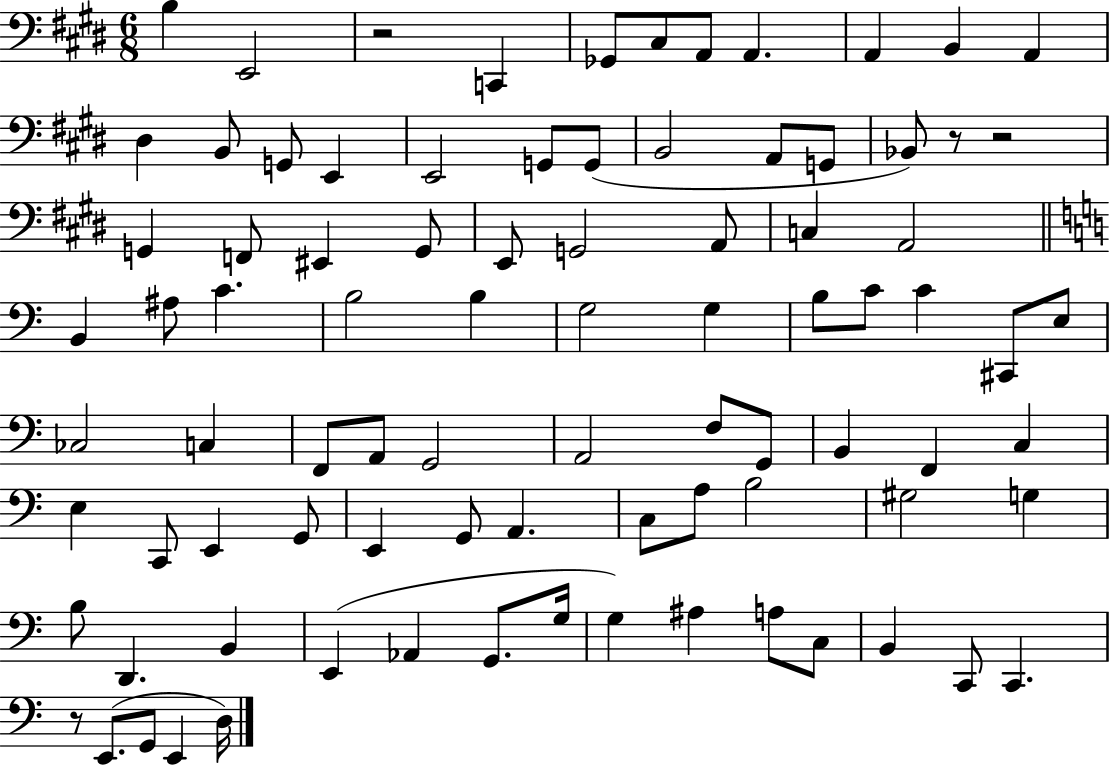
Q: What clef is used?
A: bass